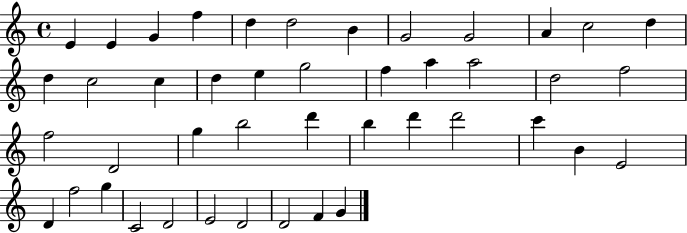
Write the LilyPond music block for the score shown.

{
  \clef treble
  \time 4/4
  \defaultTimeSignature
  \key c \major
  e'4 e'4 g'4 f''4 | d''4 d''2 b'4 | g'2 g'2 | a'4 c''2 d''4 | \break d''4 c''2 c''4 | d''4 e''4 g''2 | f''4 a''4 a''2 | d''2 f''2 | \break f''2 d'2 | g''4 b''2 d'''4 | b''4 d'''4 d'''2 | c'''4 b'4 e'2 | \break d'4 f''2 g''4 | c'2 d'2 | e'2 d'2 | d'2 f'4 g'4 | \break \bar "|."
}